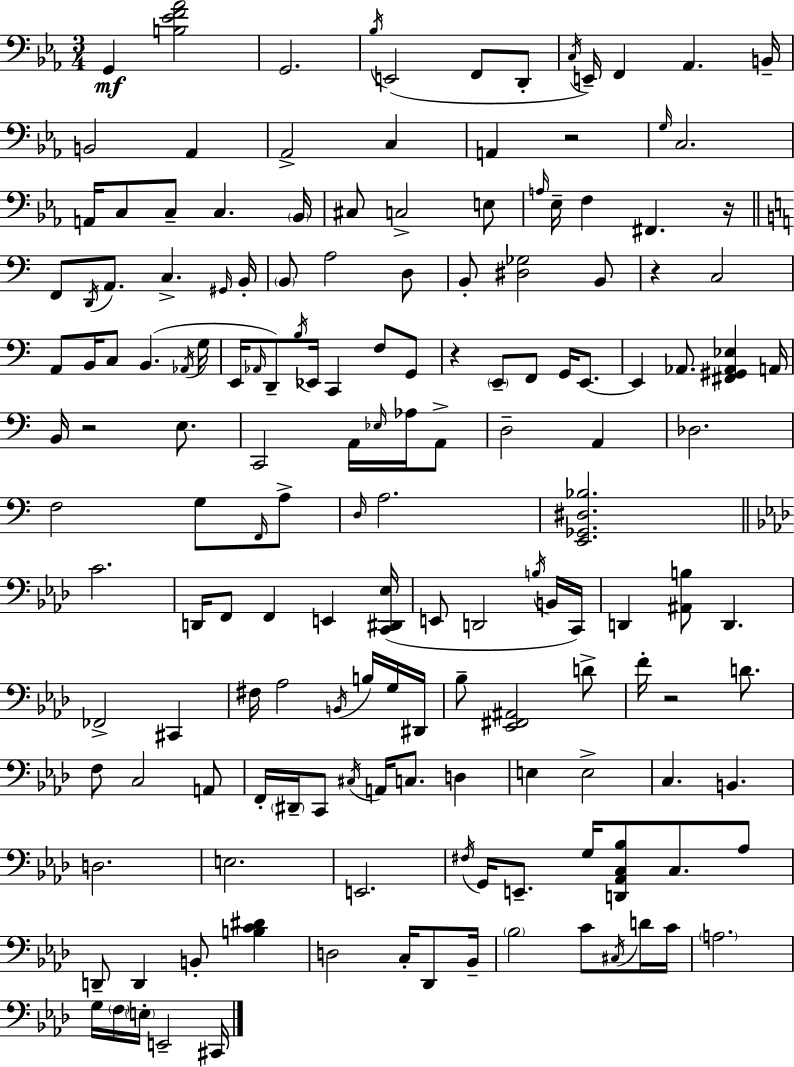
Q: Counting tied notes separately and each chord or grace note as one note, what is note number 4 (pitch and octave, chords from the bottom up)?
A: Bb3